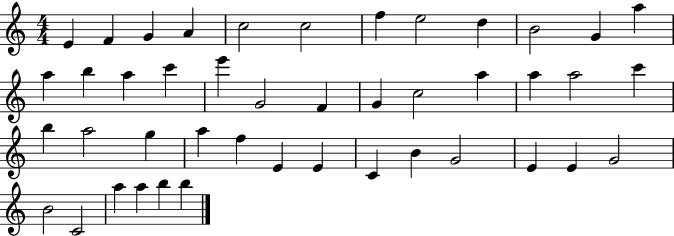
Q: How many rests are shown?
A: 0